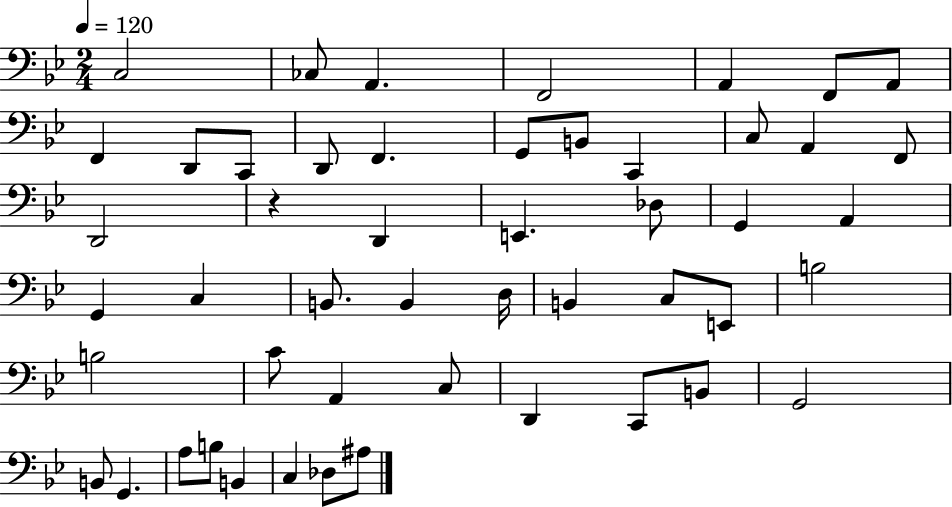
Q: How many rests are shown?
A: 1